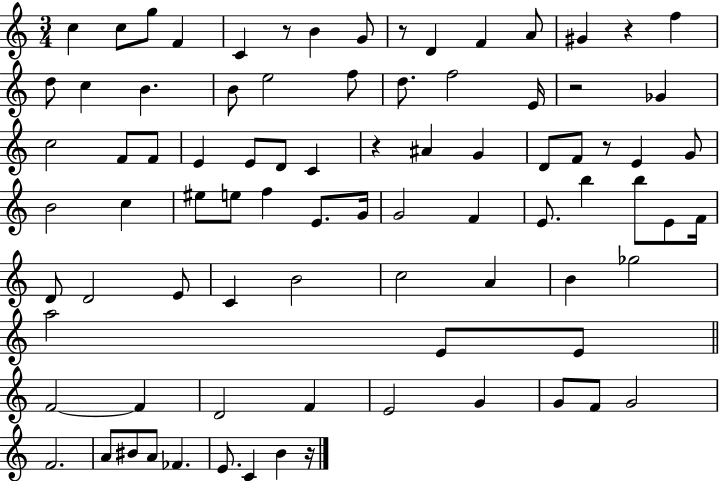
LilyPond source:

{
  \clef treble
  \numericTimeSignature
  \time 3/4
  \key c \major
  c''4 c''8 g''8 f'4 | c'4 r8 b'4 g'8 | r8 d'4 f'4 a'8 | gis'4 r4 f''4 | \break d''8 c''4 b'4. | b'8 e''2 f''8 | d''8. f''2 e'16 | r2 ges'4 | \break c''2 f'8 f'8 | e'4 e'8 d'8 c'4 | r4 ais'4 g'4 | d'8 f'8 r8 e'4 g'8 | \break b'2 c''4 | eis''8 e''8 f''4 e'8. g'16 | g'2 f'4 | e'8. b''4 b''8 e'8 f'16 | \break d'8 d'2 e'8 | c'4 b'2 | c''2 a'4 | b'4 ges''2 | \break a''2 e'8 e'8 | \bar "||" \break \key c \major f'2~ f'4 | d'2 f'4 | e'2 g'4 | g'8 f'8 g'2 | \break f'2. | a'8 bis'8 a'8 fes'4. | e'8. c'4 b'4 r16 | \bar "|."
}